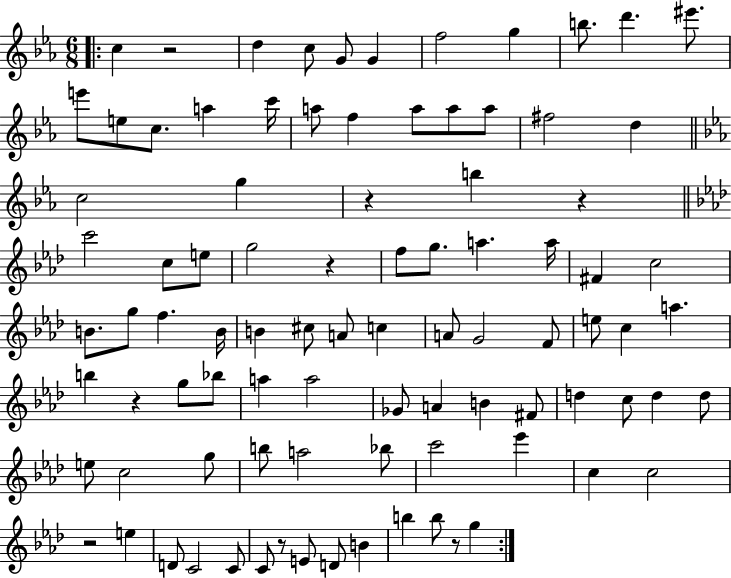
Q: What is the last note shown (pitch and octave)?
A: G5